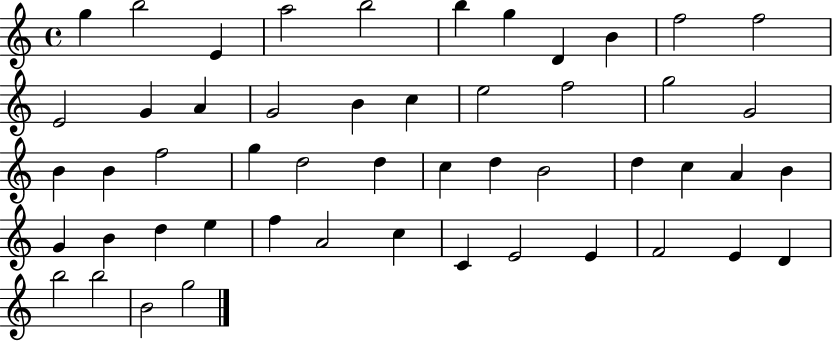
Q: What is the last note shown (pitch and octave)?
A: G5